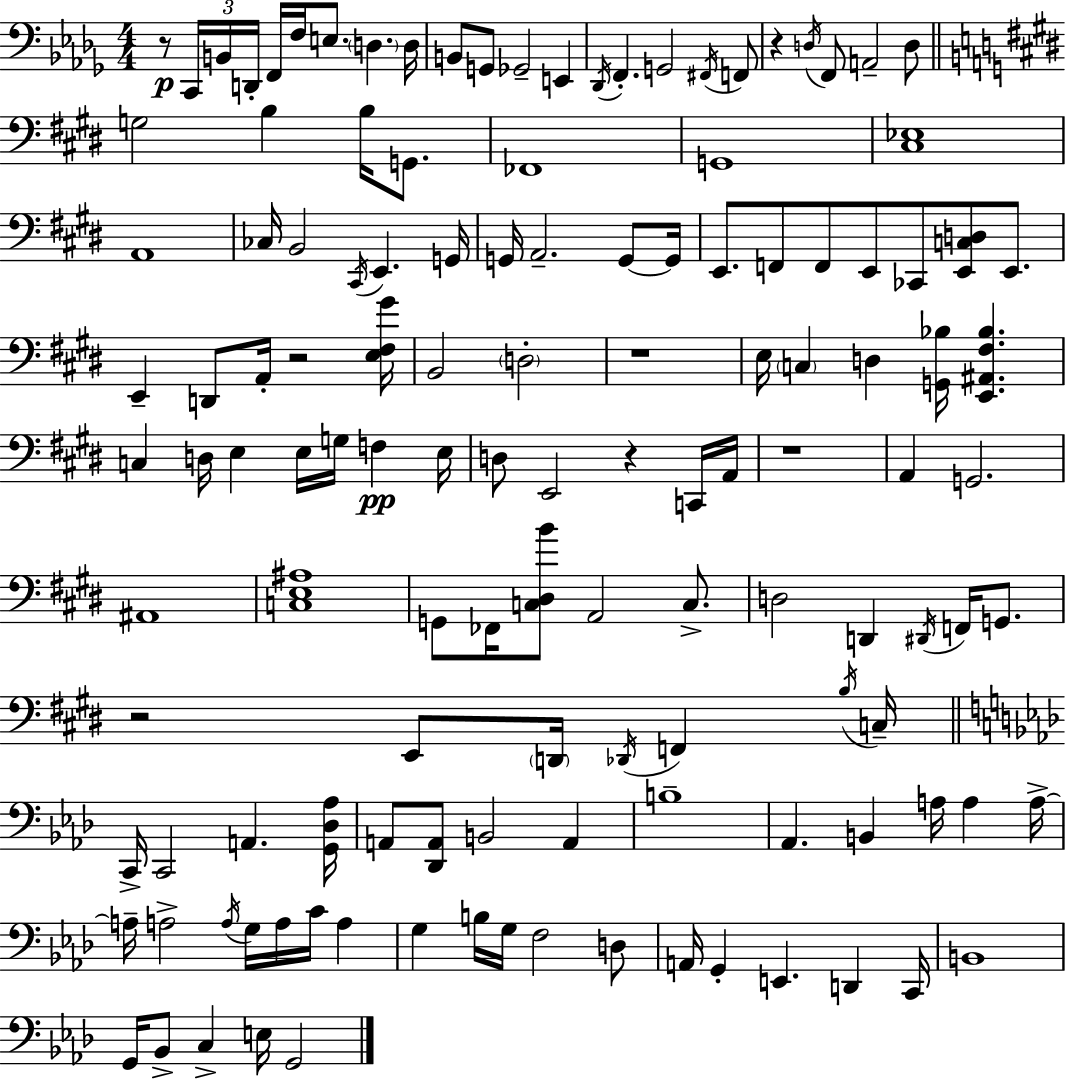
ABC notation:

X:1
T:
M:4/4
L:1/8
K:Bbm clef=bass
!p!z (3C,,/2 =B,,/2 .=D,,/2 F,,/2 F,/2 =E,3/2 =D,3 =D,/2 | =B,, =G,, !tenuto!_G,,4 =E,,2 | {/D,,/2} .F,,3 =G,,4 {/^F,,/2} =F,, | z2 {/=D,/2} F,, !tenuto!=A,,4 =D, ||
K:E clef=bass
=G,4 B,2 B,/2 =G,,3/2 | _F,,8 | =G,,8 | [C,_E,]8 |
A,,8 | _C,/2 B,,4 {/^C,,/2} E,,3 =G,,/2 | =G,,/2 !tenuto!A,,6 =G,,- =G,,/2 | E,,3/2 =F,, =F,, E,, _C,, [E,,=C,=D,] E,,3/2 |
!tenuto!E,,2 =D,, .A,,/2 z4 [E,F,G]/2 | B,,4 .=D,4 | z8 | E,/2 =C,2 =D,2 [=G,,_B,]/2 [E,,^A,,F,_B,]3 |
=C,2 =D,/2 E,2 E,/2 =G,/2 !pp!=F,2 E,/2 | =D, E,,4 z2 =C,,/2 A,,/2 | z8 | A,,2 =G,,6 |
^A,,8 | [=C,E,^A,]8 | =G,, _F,,/2 [=C,D,B] A,,4 !accent!=C,3/2 | =D,4 =D,,2 {/^D,,/2} =F,,/2 =G,,3/2 |
z4 E,, =D,,/2 {/_D,,/2} =F,,2 {/B,/2} !tenuto!=C,/2 ||
K:Ab clef=bass
!accent!C,,/2 C,,4 =A,,3 [G,,D,_A,]/2 | =A,, [D,,=A,,] =B,,4 =A,,2 | !tenuto!=B,8 | A,,3 =B,,2 =A,/2 =A,2 !accent!=A,/2- |
!tenuto!=A,/2 !accent!=A,4 {/=A,/2} G,/2 =A,/2 C/2 =A,2 | G,2 =B,/2 G,/2 F,4 =D, | =A,,/2 .G,,2 =E,,3 =D,,2 C,,/2 | =B,,8 |
G,,/2 !accent!B,, !accent!C,2 =E,/2 G,,4 |]